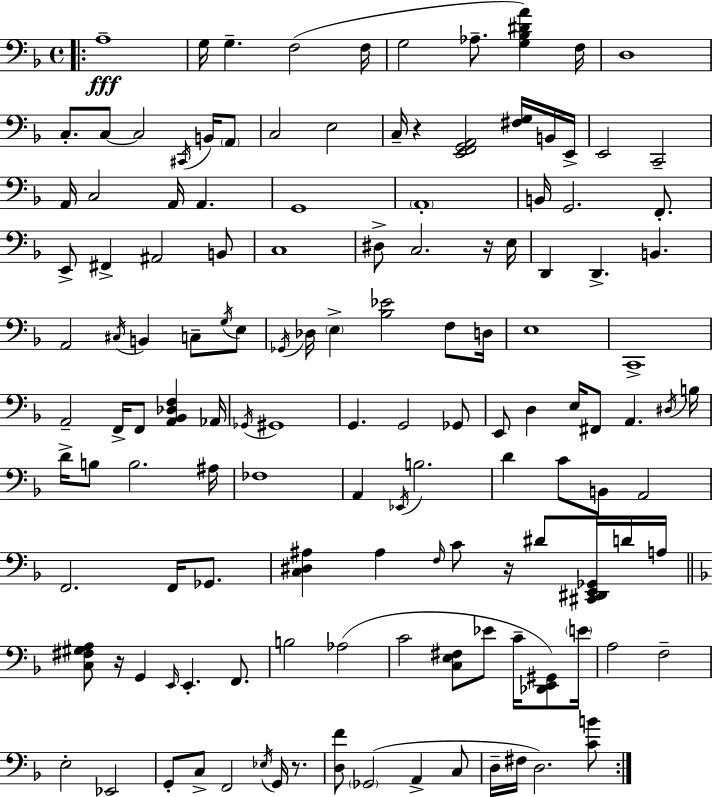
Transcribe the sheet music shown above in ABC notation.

X:1
T:
M:C
L:1/8
K:F clef=bass
|: !fff!!tenuto!A,8 | G,/2 !tenuto!G,3 (F,4 F,/2 | G,4 !tenuto!_A,3/2 [G,B,^D=A]2) F,/2 | D,8 |
.C,3/2 C,- C,4 {/^C,,/2} =B,,/2 A,, | C,4 E,4 | !tenuto!C,/2 z2 [E,,F,,G,,A,,]4 [^F,G,]/2 =B,,/2 !accent!E,,/2 | E,,4 !tenuto!C,,4 |
A,,/2 C,4 A,,/2 A,,3 | G,,8 | .A,,8 | =B,,/2 G,,6 .F,,3/2 |
!accent!E,, !accent!^F,,2 ^A,,4 =B,, | C,8 | !accent!^D, C,6 z/2 E,/2 | D,,2 !accent!D,,3 =B,,3 |
A,,4 {/^C,/2} =B,,2 !tenuto!=C, {/G,/2} E, | {/_G,,/2} _D,/2 !accent!E,2 [B,_E]4 F, =D,/2 | E,8 | !accent!C,,8 |
!tenuto!A,,4 !accent!F,,/2 F,, [A,,B,,_D,F,]2 _A,,/2 | {/_G,,/2} ^G,,8 | G,,3 G,,4 _G,, | E,, D,2 E,/2 ^F,, A,,3 {/^D,/2} =B,/2 |
!accent!D/2 =B, =B,6 ^A,/2 | _F,8 | A,,2 {/_E,,/2} =B,6 | D2 C =B,, A,,4 |
F,,6 F,,/2 _G,,3/2 | [C,^D,^A,]2 ^A,2 {F,/2} C z/2 ^D [^C,,^D,,E,,_G,,]/2 =D/2 =A,/2 ||
K:F clef=bass
[C,^F,^G,A,] z/2 =G,,2 {E,,/2} .E,,3 =F,,3/2 | =B,4 (_A,4 | C4 [C,E,^F,] _E !tenuto!C/2 [_D,,=E,,^G,,]) =E/2 | A,4 !tenuto!F,4 |
.E,4 _E,,4 | .G,, !accent!C, F,,4 {/_E,/2} G,,/2 z3/2 | [D,F] (_G,,4 !accent!A,,2 C, | !tenuto!D,/2 ^F,/2 D,6) [C=B] :|